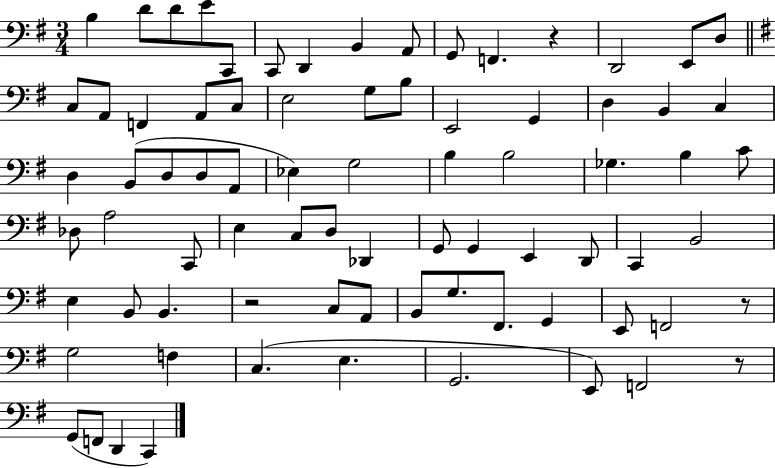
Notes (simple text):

B3/q D4/e D4/e E4/e C2/e C2/e D2/q B2/q A2/e G2/e F2/q. R/q D2/h E2/e D3/e C3/e A2/e F2/q A2/e C3/e E3/h G3/e B3/e E2/h G2/q D3/q B2/q C3/q D3/q B2/e D3/e D3/e A2/e Eb3/q G3/h B3/q B3/h Gb3/q. B3/q C4/e Db3/e A3/h C2/e E3/q C3/e D3/e Db2/q G2/e G2/q E2/q D2/e C2/q B2/h E3/q B2/e B2/q. R/h C3/e A2/e B2/e G3/e. F#2/e. G2/q E2/e F2/h R/e G3/h F3/q C3/q. E3/q. G2/h. E2/e F2/h R/e G2/e F2/e D2/q C2/q